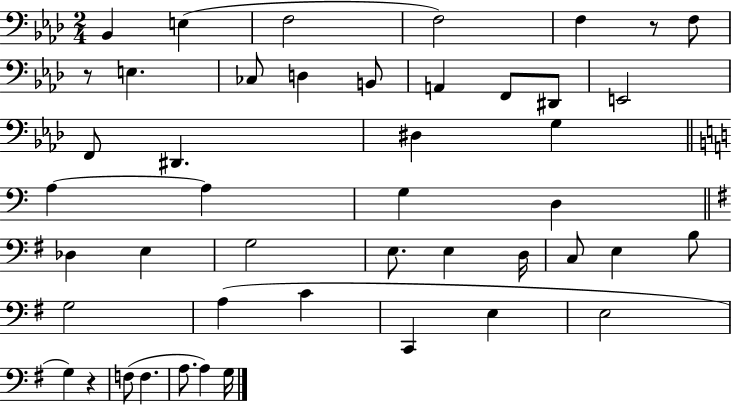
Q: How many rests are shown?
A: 3